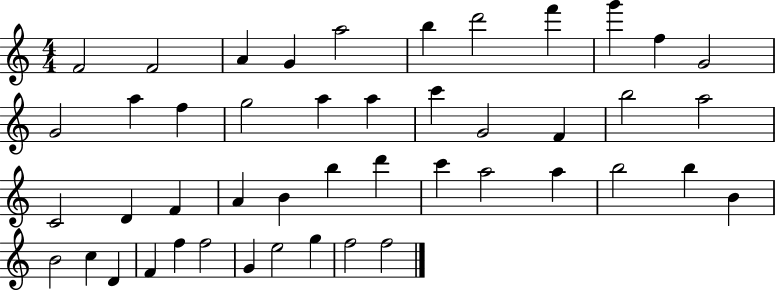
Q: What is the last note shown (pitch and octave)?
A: F5